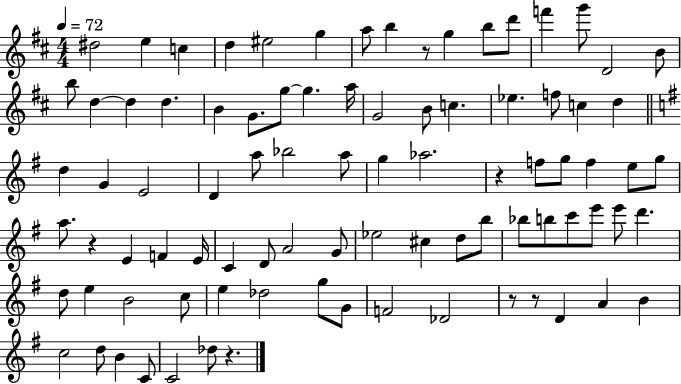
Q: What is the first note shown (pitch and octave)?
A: D#5